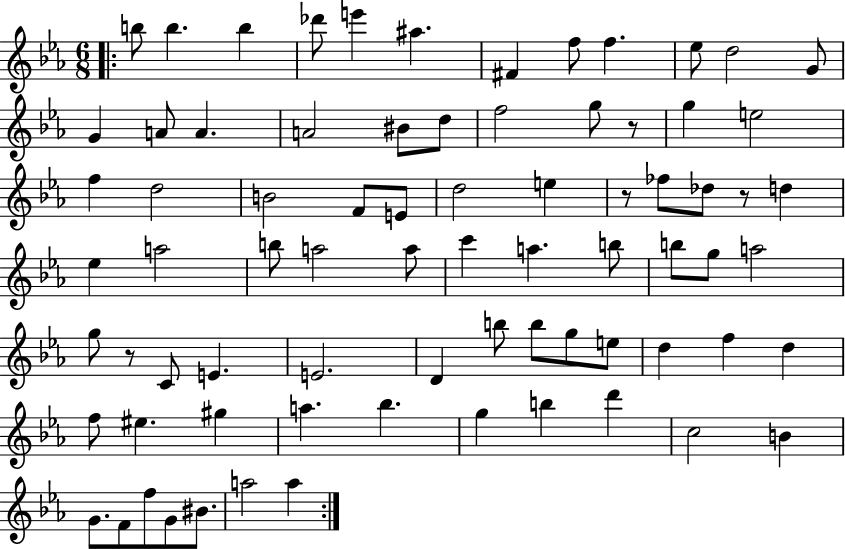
{
  \clef treble
  \numericTimeSignature
  \time 6/8
  \key ees \major
  \repeat volta 2 { \bar ".|:" b''8 b''4. b''4 | des'''8 e'''4 ais''4. | fis'4 f''8 f''4. | ees''8 d''2 g'8 | \break g'4 a'8 a'4. | a'2 bis'8 d''8 | f''2 g''8 r8 | g''4 e''2 | \break f''4 d''2 | b'2 f'8 e'8 | d''2 e''4 | r8 fes''8 des''8 r8 d''4 | \break ees''4 a''2 | b''8 a''2 a''8 | c'''4 a''4. b''8 | b''8 g''8 a''2 | \break g''8 r8 c'8 e'4. | e'2. | d'4 b''8 b''8 g''8 e''8 | d''4 f''4 d''4 | \break f''8 eis''4. gis''4 | a''4. bes''4. | g''4 b''4 d'''4 | c''2 b'4 | \break g'8. f'8 f''8 g'8 bis'8. | a''2 a''4 | }
}